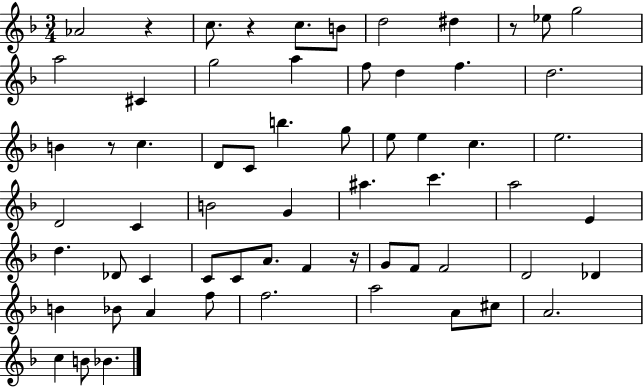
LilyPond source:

{
  \clef treble
  \numericTimeSignature
  \time 3/4
  \key f \major
  aes'2 r4 | c''8. r4 c''8. b'8 | d''2 dis''4 | r8 ees''8 g''2 | \break a''2 cis'4 | g''2 a''4 | f''8 d''4 f''4. | d''2. | \break b'4 r8 c''4. | d'8 c'8 b''4. g''8 | e''8 e''4 c''4. | e''2. | \break d'2 c'4 | b'2 g'4 | ais''4. c'''4. | a''2 e'4 | \break d''4. des'8 c'4 | c'8 c'8 a'8. f'4 r16 | g'8 f'8 f'2 | d'2 des'4 | \break b'4 bes'8 a'4 f''8 | f''2. | a''2 a'8 cis''8 | a'2. | \break c''4 b'8 bes'4. | \bar "|."
}